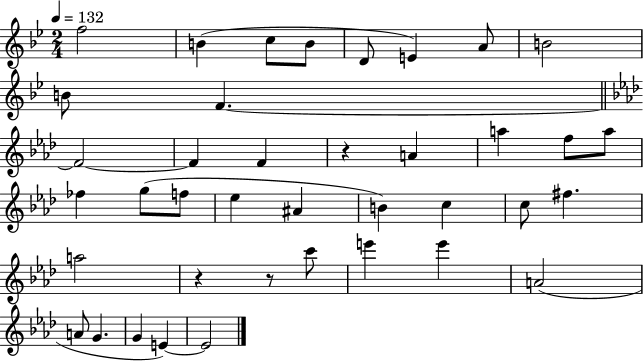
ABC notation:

X:1
T:
M:2/4
L:1/8
Q:1/4=132
K:Bb
f4 | (=B2 c =B | D =E2) A | =B4 |
=B F3- ||
K:Ab
F4- | F2 F2 | z2 =A2 | =a2 f =a |
_f2 (g =f | e2 ^A2 | =B2) c2 | c ^f3 |
=a4 | z2 z c' | =e'2 =e'2 | (=A4 |
=A G3 | G2 =E2-) | =E4 |]